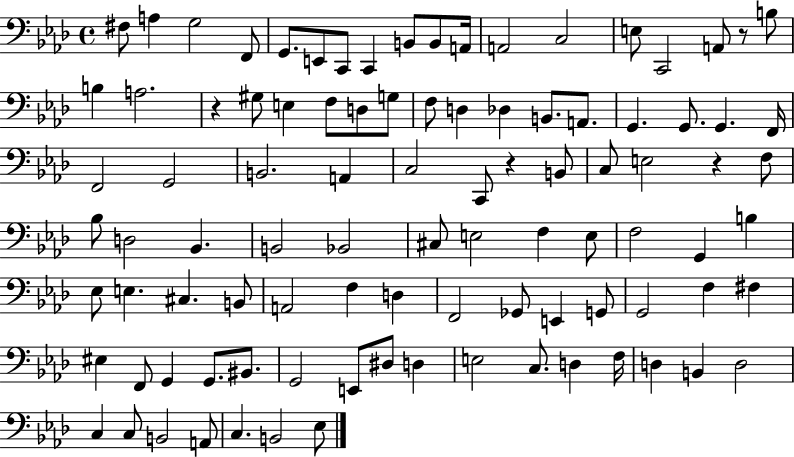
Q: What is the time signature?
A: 4/4